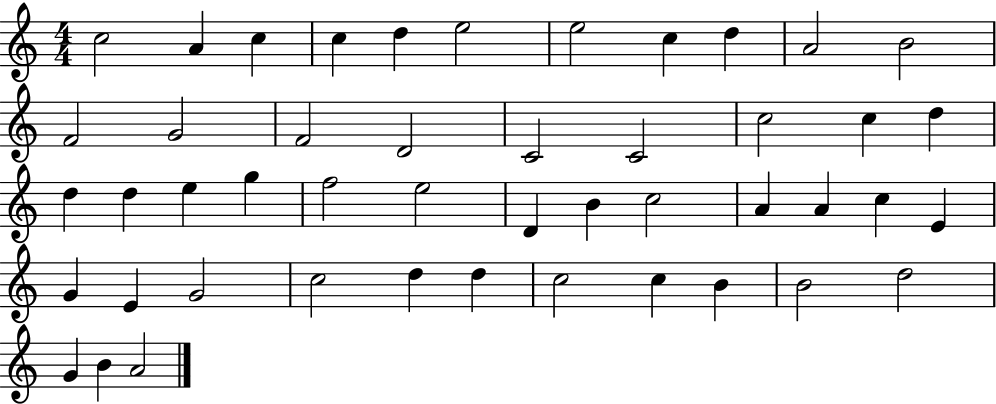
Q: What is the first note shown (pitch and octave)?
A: C5